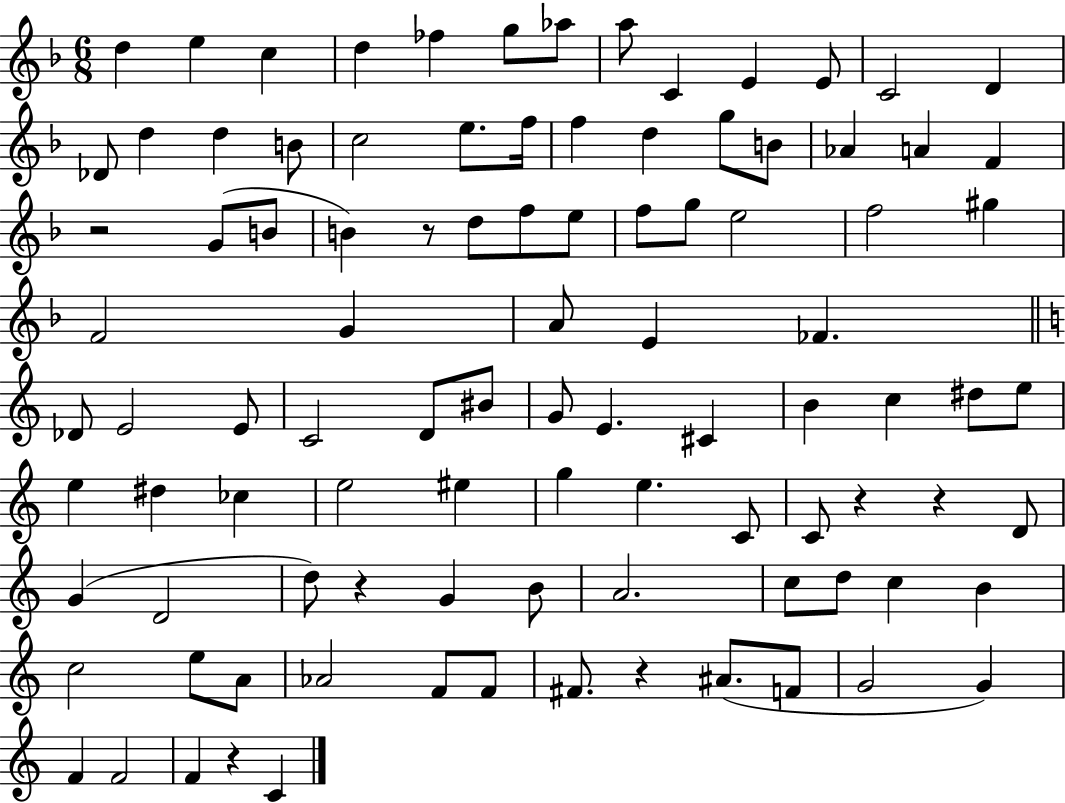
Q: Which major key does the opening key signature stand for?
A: F major